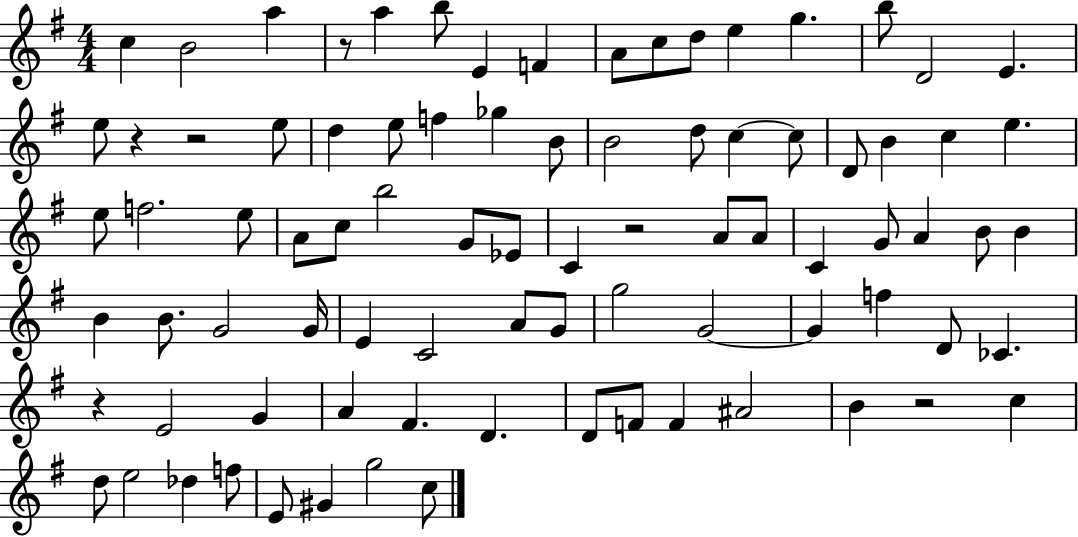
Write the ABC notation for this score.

X:1
T:
M:4/4
L:1/8
K:G
c2 B4 a2 | z a2 b E2 =F2 | A c d e2 g3 | b D4 E3 |
e z2 z4 e | d2 e =f2 _g2 B | B4 d c2- c | D B2 c2 e3 |
e =f6 e | A c b4 G _E | C2 z4 A A | C2 G A2 B B2 |
B2 B3/2 G4 G/2 | E2 C4 A G | g4 G4- | G2 =f2 D _C3 |
z2 E4 G2 | A2 F3 D3 | D =F =F2 ^A4 | B2 z4 c2 |
d e4 _d2 =f | E ^G2 =g4 c |]